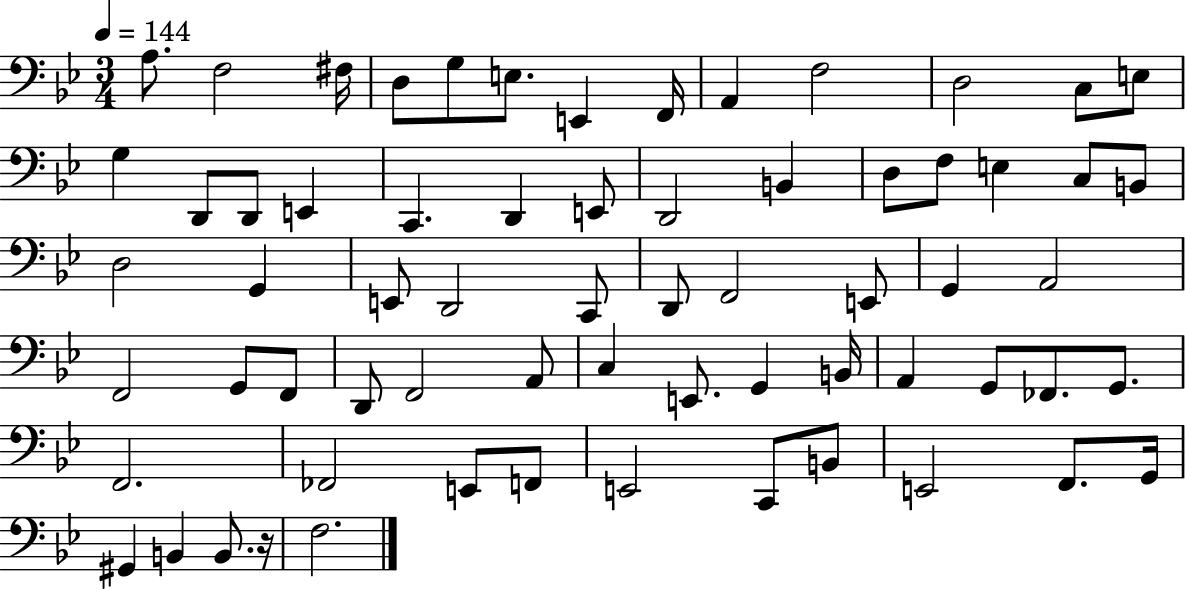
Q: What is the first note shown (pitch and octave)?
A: A3